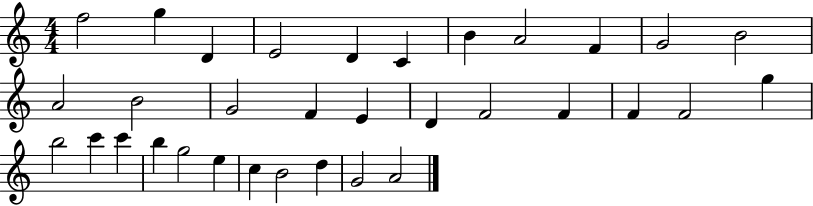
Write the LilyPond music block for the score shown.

{
  \clef treble
  \numericTimeSignature
  \time 4/4
  \key c \major
  f''2 g''4 d'4 | e'2 d'4 c'4 | b'4 a'2 f'4 | g'2 b'2 | \break a'2 b'2 | g'2 f'4 e'4 | d'4 f'2 f'4 | f'4 f'2 g''4 | \break b''2 c'''4 c'''4 | b''4 g''2 e''4 | c''4 b'2 d''4 | g'2 a'2 | \break \bar "|."
}